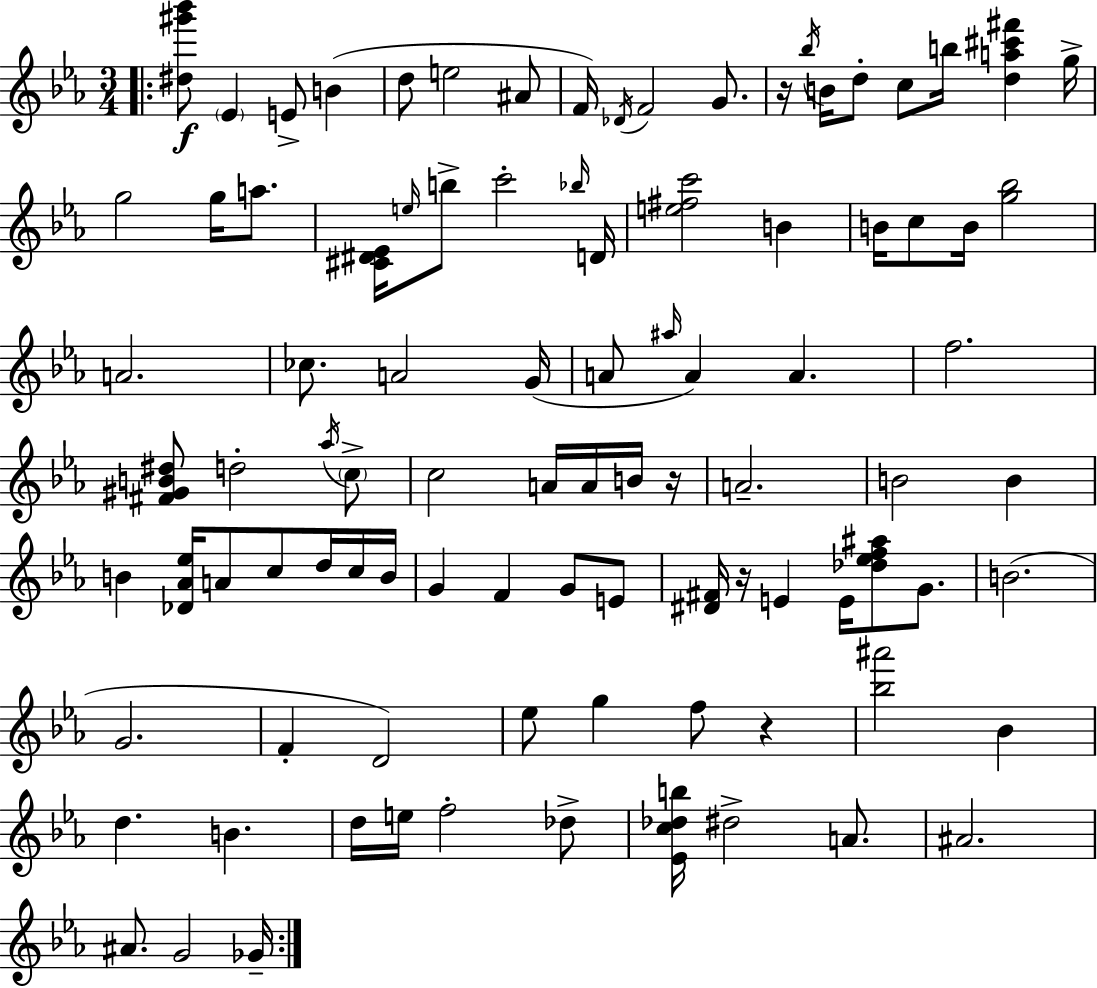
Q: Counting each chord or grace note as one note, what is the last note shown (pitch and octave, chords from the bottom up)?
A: Gb4